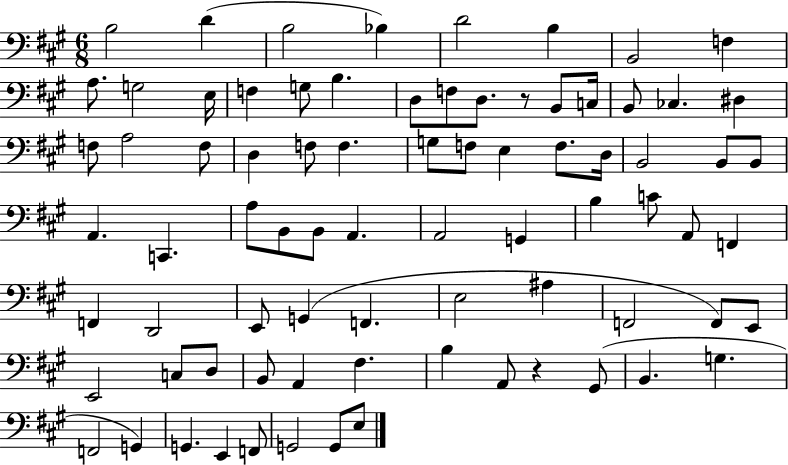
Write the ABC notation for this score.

X:1
T:
M:6/8
L:1/8
K:A clef=bass
B,4 (D2 | B,4 _B,2) | D4 B,2 | B,,4 =F,2 |
A,3/2 =G,4 E,/2 | =F,2 =G, B,3 | D, =F, D,3/2 z B,, =C,/2 | B,, _C,3 ^D,2 |
=F, A,4 =F, | D,2 =F, =F,3 | =G, =F, E,2 =F,3/2 D,/2 | B,,4 B,, B,, |
A,,3 =C,,3 | A, B,, B,, A,,3 | A,,4 =G,,2 | B,2 =C A,, =F,,2 |
=F,,2 D,,4 | E,, (=G,,2 =F,,3 | E,4 ^A,2 | =F,,4 =F,,) E,, |
E,,4 =C, D, | B,, A,,2 F,3 | B,2 A,, z2 (G,, | B,,3 =G,3 |
=F,,4 =G,,2) | =G,,3 E,,2 =F,, | =G,,4 =G,, E, |]